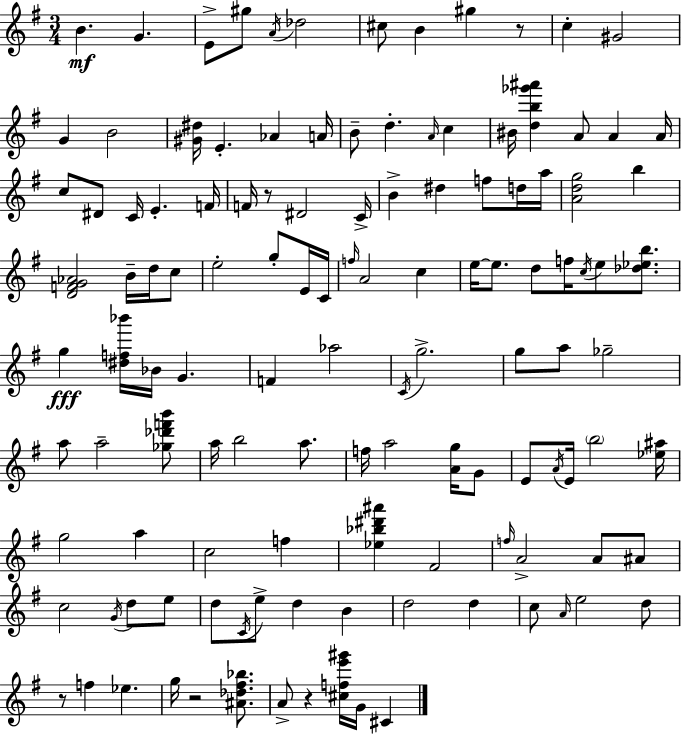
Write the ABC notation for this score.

X:1
T:
M:3/4
L:1/8
K:G
!mf!B3 G3 | !accent!E ^g {/A/2} _d4 | ^c B2 ^g2 z | .c2 ^G4 |
G2 B4 | [^G^d]/2 .E3 _A2 =A/2 | !tenuto!B .d3 {A/2} c2 | ^B/2 [d=b_g'^a']2 =A =A2 =A/2 |
c ^D C/2 .E3 =F/2 | =F/2 z ^D4 !accent!C/2 | !accent!B2 ^d2 =f =d/2 a/2 | [Adg]4 b2 |
[D=FG_A]4 !tenuto!B/2 d/2 c | .e4 .g E/2 C/2 | {=f/2} A4 c2 | e/2- e3/2 d =f/2 {/c/2} e [_d_eb]3/2 |
!fff!g2 [^d=f_b']/2 _B/2 G3 | =F2 _a4 | {/C/2} !accent!g6 | g a !tenuto!_g4 |
a !tenuto!a4 [_g_d'=f'b'] | a/2 b4 a3/2 | =f/2 a4 [Ag]/2 G | E {/A/2} E/2 b4 [_e^a]/2 |
g4 a2 | c4 =f2 | [_e_b^d'^a']2 F4 | {=f/2} !accent!A4 A ^A |
c4 {/G/2} d e | d {/C/2} !accent!e d2 B2 | d4 d2 | c {A/2} e4 d |
z =f2 _e3 | g/2 z4 [^A_df_b]3/2 | !accent!A z2 [^c=fe'^g']/2 =G/2 ^C2 |]